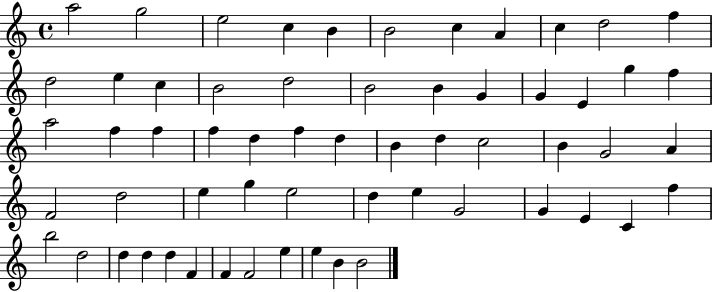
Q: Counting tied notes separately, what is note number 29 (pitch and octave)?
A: F5